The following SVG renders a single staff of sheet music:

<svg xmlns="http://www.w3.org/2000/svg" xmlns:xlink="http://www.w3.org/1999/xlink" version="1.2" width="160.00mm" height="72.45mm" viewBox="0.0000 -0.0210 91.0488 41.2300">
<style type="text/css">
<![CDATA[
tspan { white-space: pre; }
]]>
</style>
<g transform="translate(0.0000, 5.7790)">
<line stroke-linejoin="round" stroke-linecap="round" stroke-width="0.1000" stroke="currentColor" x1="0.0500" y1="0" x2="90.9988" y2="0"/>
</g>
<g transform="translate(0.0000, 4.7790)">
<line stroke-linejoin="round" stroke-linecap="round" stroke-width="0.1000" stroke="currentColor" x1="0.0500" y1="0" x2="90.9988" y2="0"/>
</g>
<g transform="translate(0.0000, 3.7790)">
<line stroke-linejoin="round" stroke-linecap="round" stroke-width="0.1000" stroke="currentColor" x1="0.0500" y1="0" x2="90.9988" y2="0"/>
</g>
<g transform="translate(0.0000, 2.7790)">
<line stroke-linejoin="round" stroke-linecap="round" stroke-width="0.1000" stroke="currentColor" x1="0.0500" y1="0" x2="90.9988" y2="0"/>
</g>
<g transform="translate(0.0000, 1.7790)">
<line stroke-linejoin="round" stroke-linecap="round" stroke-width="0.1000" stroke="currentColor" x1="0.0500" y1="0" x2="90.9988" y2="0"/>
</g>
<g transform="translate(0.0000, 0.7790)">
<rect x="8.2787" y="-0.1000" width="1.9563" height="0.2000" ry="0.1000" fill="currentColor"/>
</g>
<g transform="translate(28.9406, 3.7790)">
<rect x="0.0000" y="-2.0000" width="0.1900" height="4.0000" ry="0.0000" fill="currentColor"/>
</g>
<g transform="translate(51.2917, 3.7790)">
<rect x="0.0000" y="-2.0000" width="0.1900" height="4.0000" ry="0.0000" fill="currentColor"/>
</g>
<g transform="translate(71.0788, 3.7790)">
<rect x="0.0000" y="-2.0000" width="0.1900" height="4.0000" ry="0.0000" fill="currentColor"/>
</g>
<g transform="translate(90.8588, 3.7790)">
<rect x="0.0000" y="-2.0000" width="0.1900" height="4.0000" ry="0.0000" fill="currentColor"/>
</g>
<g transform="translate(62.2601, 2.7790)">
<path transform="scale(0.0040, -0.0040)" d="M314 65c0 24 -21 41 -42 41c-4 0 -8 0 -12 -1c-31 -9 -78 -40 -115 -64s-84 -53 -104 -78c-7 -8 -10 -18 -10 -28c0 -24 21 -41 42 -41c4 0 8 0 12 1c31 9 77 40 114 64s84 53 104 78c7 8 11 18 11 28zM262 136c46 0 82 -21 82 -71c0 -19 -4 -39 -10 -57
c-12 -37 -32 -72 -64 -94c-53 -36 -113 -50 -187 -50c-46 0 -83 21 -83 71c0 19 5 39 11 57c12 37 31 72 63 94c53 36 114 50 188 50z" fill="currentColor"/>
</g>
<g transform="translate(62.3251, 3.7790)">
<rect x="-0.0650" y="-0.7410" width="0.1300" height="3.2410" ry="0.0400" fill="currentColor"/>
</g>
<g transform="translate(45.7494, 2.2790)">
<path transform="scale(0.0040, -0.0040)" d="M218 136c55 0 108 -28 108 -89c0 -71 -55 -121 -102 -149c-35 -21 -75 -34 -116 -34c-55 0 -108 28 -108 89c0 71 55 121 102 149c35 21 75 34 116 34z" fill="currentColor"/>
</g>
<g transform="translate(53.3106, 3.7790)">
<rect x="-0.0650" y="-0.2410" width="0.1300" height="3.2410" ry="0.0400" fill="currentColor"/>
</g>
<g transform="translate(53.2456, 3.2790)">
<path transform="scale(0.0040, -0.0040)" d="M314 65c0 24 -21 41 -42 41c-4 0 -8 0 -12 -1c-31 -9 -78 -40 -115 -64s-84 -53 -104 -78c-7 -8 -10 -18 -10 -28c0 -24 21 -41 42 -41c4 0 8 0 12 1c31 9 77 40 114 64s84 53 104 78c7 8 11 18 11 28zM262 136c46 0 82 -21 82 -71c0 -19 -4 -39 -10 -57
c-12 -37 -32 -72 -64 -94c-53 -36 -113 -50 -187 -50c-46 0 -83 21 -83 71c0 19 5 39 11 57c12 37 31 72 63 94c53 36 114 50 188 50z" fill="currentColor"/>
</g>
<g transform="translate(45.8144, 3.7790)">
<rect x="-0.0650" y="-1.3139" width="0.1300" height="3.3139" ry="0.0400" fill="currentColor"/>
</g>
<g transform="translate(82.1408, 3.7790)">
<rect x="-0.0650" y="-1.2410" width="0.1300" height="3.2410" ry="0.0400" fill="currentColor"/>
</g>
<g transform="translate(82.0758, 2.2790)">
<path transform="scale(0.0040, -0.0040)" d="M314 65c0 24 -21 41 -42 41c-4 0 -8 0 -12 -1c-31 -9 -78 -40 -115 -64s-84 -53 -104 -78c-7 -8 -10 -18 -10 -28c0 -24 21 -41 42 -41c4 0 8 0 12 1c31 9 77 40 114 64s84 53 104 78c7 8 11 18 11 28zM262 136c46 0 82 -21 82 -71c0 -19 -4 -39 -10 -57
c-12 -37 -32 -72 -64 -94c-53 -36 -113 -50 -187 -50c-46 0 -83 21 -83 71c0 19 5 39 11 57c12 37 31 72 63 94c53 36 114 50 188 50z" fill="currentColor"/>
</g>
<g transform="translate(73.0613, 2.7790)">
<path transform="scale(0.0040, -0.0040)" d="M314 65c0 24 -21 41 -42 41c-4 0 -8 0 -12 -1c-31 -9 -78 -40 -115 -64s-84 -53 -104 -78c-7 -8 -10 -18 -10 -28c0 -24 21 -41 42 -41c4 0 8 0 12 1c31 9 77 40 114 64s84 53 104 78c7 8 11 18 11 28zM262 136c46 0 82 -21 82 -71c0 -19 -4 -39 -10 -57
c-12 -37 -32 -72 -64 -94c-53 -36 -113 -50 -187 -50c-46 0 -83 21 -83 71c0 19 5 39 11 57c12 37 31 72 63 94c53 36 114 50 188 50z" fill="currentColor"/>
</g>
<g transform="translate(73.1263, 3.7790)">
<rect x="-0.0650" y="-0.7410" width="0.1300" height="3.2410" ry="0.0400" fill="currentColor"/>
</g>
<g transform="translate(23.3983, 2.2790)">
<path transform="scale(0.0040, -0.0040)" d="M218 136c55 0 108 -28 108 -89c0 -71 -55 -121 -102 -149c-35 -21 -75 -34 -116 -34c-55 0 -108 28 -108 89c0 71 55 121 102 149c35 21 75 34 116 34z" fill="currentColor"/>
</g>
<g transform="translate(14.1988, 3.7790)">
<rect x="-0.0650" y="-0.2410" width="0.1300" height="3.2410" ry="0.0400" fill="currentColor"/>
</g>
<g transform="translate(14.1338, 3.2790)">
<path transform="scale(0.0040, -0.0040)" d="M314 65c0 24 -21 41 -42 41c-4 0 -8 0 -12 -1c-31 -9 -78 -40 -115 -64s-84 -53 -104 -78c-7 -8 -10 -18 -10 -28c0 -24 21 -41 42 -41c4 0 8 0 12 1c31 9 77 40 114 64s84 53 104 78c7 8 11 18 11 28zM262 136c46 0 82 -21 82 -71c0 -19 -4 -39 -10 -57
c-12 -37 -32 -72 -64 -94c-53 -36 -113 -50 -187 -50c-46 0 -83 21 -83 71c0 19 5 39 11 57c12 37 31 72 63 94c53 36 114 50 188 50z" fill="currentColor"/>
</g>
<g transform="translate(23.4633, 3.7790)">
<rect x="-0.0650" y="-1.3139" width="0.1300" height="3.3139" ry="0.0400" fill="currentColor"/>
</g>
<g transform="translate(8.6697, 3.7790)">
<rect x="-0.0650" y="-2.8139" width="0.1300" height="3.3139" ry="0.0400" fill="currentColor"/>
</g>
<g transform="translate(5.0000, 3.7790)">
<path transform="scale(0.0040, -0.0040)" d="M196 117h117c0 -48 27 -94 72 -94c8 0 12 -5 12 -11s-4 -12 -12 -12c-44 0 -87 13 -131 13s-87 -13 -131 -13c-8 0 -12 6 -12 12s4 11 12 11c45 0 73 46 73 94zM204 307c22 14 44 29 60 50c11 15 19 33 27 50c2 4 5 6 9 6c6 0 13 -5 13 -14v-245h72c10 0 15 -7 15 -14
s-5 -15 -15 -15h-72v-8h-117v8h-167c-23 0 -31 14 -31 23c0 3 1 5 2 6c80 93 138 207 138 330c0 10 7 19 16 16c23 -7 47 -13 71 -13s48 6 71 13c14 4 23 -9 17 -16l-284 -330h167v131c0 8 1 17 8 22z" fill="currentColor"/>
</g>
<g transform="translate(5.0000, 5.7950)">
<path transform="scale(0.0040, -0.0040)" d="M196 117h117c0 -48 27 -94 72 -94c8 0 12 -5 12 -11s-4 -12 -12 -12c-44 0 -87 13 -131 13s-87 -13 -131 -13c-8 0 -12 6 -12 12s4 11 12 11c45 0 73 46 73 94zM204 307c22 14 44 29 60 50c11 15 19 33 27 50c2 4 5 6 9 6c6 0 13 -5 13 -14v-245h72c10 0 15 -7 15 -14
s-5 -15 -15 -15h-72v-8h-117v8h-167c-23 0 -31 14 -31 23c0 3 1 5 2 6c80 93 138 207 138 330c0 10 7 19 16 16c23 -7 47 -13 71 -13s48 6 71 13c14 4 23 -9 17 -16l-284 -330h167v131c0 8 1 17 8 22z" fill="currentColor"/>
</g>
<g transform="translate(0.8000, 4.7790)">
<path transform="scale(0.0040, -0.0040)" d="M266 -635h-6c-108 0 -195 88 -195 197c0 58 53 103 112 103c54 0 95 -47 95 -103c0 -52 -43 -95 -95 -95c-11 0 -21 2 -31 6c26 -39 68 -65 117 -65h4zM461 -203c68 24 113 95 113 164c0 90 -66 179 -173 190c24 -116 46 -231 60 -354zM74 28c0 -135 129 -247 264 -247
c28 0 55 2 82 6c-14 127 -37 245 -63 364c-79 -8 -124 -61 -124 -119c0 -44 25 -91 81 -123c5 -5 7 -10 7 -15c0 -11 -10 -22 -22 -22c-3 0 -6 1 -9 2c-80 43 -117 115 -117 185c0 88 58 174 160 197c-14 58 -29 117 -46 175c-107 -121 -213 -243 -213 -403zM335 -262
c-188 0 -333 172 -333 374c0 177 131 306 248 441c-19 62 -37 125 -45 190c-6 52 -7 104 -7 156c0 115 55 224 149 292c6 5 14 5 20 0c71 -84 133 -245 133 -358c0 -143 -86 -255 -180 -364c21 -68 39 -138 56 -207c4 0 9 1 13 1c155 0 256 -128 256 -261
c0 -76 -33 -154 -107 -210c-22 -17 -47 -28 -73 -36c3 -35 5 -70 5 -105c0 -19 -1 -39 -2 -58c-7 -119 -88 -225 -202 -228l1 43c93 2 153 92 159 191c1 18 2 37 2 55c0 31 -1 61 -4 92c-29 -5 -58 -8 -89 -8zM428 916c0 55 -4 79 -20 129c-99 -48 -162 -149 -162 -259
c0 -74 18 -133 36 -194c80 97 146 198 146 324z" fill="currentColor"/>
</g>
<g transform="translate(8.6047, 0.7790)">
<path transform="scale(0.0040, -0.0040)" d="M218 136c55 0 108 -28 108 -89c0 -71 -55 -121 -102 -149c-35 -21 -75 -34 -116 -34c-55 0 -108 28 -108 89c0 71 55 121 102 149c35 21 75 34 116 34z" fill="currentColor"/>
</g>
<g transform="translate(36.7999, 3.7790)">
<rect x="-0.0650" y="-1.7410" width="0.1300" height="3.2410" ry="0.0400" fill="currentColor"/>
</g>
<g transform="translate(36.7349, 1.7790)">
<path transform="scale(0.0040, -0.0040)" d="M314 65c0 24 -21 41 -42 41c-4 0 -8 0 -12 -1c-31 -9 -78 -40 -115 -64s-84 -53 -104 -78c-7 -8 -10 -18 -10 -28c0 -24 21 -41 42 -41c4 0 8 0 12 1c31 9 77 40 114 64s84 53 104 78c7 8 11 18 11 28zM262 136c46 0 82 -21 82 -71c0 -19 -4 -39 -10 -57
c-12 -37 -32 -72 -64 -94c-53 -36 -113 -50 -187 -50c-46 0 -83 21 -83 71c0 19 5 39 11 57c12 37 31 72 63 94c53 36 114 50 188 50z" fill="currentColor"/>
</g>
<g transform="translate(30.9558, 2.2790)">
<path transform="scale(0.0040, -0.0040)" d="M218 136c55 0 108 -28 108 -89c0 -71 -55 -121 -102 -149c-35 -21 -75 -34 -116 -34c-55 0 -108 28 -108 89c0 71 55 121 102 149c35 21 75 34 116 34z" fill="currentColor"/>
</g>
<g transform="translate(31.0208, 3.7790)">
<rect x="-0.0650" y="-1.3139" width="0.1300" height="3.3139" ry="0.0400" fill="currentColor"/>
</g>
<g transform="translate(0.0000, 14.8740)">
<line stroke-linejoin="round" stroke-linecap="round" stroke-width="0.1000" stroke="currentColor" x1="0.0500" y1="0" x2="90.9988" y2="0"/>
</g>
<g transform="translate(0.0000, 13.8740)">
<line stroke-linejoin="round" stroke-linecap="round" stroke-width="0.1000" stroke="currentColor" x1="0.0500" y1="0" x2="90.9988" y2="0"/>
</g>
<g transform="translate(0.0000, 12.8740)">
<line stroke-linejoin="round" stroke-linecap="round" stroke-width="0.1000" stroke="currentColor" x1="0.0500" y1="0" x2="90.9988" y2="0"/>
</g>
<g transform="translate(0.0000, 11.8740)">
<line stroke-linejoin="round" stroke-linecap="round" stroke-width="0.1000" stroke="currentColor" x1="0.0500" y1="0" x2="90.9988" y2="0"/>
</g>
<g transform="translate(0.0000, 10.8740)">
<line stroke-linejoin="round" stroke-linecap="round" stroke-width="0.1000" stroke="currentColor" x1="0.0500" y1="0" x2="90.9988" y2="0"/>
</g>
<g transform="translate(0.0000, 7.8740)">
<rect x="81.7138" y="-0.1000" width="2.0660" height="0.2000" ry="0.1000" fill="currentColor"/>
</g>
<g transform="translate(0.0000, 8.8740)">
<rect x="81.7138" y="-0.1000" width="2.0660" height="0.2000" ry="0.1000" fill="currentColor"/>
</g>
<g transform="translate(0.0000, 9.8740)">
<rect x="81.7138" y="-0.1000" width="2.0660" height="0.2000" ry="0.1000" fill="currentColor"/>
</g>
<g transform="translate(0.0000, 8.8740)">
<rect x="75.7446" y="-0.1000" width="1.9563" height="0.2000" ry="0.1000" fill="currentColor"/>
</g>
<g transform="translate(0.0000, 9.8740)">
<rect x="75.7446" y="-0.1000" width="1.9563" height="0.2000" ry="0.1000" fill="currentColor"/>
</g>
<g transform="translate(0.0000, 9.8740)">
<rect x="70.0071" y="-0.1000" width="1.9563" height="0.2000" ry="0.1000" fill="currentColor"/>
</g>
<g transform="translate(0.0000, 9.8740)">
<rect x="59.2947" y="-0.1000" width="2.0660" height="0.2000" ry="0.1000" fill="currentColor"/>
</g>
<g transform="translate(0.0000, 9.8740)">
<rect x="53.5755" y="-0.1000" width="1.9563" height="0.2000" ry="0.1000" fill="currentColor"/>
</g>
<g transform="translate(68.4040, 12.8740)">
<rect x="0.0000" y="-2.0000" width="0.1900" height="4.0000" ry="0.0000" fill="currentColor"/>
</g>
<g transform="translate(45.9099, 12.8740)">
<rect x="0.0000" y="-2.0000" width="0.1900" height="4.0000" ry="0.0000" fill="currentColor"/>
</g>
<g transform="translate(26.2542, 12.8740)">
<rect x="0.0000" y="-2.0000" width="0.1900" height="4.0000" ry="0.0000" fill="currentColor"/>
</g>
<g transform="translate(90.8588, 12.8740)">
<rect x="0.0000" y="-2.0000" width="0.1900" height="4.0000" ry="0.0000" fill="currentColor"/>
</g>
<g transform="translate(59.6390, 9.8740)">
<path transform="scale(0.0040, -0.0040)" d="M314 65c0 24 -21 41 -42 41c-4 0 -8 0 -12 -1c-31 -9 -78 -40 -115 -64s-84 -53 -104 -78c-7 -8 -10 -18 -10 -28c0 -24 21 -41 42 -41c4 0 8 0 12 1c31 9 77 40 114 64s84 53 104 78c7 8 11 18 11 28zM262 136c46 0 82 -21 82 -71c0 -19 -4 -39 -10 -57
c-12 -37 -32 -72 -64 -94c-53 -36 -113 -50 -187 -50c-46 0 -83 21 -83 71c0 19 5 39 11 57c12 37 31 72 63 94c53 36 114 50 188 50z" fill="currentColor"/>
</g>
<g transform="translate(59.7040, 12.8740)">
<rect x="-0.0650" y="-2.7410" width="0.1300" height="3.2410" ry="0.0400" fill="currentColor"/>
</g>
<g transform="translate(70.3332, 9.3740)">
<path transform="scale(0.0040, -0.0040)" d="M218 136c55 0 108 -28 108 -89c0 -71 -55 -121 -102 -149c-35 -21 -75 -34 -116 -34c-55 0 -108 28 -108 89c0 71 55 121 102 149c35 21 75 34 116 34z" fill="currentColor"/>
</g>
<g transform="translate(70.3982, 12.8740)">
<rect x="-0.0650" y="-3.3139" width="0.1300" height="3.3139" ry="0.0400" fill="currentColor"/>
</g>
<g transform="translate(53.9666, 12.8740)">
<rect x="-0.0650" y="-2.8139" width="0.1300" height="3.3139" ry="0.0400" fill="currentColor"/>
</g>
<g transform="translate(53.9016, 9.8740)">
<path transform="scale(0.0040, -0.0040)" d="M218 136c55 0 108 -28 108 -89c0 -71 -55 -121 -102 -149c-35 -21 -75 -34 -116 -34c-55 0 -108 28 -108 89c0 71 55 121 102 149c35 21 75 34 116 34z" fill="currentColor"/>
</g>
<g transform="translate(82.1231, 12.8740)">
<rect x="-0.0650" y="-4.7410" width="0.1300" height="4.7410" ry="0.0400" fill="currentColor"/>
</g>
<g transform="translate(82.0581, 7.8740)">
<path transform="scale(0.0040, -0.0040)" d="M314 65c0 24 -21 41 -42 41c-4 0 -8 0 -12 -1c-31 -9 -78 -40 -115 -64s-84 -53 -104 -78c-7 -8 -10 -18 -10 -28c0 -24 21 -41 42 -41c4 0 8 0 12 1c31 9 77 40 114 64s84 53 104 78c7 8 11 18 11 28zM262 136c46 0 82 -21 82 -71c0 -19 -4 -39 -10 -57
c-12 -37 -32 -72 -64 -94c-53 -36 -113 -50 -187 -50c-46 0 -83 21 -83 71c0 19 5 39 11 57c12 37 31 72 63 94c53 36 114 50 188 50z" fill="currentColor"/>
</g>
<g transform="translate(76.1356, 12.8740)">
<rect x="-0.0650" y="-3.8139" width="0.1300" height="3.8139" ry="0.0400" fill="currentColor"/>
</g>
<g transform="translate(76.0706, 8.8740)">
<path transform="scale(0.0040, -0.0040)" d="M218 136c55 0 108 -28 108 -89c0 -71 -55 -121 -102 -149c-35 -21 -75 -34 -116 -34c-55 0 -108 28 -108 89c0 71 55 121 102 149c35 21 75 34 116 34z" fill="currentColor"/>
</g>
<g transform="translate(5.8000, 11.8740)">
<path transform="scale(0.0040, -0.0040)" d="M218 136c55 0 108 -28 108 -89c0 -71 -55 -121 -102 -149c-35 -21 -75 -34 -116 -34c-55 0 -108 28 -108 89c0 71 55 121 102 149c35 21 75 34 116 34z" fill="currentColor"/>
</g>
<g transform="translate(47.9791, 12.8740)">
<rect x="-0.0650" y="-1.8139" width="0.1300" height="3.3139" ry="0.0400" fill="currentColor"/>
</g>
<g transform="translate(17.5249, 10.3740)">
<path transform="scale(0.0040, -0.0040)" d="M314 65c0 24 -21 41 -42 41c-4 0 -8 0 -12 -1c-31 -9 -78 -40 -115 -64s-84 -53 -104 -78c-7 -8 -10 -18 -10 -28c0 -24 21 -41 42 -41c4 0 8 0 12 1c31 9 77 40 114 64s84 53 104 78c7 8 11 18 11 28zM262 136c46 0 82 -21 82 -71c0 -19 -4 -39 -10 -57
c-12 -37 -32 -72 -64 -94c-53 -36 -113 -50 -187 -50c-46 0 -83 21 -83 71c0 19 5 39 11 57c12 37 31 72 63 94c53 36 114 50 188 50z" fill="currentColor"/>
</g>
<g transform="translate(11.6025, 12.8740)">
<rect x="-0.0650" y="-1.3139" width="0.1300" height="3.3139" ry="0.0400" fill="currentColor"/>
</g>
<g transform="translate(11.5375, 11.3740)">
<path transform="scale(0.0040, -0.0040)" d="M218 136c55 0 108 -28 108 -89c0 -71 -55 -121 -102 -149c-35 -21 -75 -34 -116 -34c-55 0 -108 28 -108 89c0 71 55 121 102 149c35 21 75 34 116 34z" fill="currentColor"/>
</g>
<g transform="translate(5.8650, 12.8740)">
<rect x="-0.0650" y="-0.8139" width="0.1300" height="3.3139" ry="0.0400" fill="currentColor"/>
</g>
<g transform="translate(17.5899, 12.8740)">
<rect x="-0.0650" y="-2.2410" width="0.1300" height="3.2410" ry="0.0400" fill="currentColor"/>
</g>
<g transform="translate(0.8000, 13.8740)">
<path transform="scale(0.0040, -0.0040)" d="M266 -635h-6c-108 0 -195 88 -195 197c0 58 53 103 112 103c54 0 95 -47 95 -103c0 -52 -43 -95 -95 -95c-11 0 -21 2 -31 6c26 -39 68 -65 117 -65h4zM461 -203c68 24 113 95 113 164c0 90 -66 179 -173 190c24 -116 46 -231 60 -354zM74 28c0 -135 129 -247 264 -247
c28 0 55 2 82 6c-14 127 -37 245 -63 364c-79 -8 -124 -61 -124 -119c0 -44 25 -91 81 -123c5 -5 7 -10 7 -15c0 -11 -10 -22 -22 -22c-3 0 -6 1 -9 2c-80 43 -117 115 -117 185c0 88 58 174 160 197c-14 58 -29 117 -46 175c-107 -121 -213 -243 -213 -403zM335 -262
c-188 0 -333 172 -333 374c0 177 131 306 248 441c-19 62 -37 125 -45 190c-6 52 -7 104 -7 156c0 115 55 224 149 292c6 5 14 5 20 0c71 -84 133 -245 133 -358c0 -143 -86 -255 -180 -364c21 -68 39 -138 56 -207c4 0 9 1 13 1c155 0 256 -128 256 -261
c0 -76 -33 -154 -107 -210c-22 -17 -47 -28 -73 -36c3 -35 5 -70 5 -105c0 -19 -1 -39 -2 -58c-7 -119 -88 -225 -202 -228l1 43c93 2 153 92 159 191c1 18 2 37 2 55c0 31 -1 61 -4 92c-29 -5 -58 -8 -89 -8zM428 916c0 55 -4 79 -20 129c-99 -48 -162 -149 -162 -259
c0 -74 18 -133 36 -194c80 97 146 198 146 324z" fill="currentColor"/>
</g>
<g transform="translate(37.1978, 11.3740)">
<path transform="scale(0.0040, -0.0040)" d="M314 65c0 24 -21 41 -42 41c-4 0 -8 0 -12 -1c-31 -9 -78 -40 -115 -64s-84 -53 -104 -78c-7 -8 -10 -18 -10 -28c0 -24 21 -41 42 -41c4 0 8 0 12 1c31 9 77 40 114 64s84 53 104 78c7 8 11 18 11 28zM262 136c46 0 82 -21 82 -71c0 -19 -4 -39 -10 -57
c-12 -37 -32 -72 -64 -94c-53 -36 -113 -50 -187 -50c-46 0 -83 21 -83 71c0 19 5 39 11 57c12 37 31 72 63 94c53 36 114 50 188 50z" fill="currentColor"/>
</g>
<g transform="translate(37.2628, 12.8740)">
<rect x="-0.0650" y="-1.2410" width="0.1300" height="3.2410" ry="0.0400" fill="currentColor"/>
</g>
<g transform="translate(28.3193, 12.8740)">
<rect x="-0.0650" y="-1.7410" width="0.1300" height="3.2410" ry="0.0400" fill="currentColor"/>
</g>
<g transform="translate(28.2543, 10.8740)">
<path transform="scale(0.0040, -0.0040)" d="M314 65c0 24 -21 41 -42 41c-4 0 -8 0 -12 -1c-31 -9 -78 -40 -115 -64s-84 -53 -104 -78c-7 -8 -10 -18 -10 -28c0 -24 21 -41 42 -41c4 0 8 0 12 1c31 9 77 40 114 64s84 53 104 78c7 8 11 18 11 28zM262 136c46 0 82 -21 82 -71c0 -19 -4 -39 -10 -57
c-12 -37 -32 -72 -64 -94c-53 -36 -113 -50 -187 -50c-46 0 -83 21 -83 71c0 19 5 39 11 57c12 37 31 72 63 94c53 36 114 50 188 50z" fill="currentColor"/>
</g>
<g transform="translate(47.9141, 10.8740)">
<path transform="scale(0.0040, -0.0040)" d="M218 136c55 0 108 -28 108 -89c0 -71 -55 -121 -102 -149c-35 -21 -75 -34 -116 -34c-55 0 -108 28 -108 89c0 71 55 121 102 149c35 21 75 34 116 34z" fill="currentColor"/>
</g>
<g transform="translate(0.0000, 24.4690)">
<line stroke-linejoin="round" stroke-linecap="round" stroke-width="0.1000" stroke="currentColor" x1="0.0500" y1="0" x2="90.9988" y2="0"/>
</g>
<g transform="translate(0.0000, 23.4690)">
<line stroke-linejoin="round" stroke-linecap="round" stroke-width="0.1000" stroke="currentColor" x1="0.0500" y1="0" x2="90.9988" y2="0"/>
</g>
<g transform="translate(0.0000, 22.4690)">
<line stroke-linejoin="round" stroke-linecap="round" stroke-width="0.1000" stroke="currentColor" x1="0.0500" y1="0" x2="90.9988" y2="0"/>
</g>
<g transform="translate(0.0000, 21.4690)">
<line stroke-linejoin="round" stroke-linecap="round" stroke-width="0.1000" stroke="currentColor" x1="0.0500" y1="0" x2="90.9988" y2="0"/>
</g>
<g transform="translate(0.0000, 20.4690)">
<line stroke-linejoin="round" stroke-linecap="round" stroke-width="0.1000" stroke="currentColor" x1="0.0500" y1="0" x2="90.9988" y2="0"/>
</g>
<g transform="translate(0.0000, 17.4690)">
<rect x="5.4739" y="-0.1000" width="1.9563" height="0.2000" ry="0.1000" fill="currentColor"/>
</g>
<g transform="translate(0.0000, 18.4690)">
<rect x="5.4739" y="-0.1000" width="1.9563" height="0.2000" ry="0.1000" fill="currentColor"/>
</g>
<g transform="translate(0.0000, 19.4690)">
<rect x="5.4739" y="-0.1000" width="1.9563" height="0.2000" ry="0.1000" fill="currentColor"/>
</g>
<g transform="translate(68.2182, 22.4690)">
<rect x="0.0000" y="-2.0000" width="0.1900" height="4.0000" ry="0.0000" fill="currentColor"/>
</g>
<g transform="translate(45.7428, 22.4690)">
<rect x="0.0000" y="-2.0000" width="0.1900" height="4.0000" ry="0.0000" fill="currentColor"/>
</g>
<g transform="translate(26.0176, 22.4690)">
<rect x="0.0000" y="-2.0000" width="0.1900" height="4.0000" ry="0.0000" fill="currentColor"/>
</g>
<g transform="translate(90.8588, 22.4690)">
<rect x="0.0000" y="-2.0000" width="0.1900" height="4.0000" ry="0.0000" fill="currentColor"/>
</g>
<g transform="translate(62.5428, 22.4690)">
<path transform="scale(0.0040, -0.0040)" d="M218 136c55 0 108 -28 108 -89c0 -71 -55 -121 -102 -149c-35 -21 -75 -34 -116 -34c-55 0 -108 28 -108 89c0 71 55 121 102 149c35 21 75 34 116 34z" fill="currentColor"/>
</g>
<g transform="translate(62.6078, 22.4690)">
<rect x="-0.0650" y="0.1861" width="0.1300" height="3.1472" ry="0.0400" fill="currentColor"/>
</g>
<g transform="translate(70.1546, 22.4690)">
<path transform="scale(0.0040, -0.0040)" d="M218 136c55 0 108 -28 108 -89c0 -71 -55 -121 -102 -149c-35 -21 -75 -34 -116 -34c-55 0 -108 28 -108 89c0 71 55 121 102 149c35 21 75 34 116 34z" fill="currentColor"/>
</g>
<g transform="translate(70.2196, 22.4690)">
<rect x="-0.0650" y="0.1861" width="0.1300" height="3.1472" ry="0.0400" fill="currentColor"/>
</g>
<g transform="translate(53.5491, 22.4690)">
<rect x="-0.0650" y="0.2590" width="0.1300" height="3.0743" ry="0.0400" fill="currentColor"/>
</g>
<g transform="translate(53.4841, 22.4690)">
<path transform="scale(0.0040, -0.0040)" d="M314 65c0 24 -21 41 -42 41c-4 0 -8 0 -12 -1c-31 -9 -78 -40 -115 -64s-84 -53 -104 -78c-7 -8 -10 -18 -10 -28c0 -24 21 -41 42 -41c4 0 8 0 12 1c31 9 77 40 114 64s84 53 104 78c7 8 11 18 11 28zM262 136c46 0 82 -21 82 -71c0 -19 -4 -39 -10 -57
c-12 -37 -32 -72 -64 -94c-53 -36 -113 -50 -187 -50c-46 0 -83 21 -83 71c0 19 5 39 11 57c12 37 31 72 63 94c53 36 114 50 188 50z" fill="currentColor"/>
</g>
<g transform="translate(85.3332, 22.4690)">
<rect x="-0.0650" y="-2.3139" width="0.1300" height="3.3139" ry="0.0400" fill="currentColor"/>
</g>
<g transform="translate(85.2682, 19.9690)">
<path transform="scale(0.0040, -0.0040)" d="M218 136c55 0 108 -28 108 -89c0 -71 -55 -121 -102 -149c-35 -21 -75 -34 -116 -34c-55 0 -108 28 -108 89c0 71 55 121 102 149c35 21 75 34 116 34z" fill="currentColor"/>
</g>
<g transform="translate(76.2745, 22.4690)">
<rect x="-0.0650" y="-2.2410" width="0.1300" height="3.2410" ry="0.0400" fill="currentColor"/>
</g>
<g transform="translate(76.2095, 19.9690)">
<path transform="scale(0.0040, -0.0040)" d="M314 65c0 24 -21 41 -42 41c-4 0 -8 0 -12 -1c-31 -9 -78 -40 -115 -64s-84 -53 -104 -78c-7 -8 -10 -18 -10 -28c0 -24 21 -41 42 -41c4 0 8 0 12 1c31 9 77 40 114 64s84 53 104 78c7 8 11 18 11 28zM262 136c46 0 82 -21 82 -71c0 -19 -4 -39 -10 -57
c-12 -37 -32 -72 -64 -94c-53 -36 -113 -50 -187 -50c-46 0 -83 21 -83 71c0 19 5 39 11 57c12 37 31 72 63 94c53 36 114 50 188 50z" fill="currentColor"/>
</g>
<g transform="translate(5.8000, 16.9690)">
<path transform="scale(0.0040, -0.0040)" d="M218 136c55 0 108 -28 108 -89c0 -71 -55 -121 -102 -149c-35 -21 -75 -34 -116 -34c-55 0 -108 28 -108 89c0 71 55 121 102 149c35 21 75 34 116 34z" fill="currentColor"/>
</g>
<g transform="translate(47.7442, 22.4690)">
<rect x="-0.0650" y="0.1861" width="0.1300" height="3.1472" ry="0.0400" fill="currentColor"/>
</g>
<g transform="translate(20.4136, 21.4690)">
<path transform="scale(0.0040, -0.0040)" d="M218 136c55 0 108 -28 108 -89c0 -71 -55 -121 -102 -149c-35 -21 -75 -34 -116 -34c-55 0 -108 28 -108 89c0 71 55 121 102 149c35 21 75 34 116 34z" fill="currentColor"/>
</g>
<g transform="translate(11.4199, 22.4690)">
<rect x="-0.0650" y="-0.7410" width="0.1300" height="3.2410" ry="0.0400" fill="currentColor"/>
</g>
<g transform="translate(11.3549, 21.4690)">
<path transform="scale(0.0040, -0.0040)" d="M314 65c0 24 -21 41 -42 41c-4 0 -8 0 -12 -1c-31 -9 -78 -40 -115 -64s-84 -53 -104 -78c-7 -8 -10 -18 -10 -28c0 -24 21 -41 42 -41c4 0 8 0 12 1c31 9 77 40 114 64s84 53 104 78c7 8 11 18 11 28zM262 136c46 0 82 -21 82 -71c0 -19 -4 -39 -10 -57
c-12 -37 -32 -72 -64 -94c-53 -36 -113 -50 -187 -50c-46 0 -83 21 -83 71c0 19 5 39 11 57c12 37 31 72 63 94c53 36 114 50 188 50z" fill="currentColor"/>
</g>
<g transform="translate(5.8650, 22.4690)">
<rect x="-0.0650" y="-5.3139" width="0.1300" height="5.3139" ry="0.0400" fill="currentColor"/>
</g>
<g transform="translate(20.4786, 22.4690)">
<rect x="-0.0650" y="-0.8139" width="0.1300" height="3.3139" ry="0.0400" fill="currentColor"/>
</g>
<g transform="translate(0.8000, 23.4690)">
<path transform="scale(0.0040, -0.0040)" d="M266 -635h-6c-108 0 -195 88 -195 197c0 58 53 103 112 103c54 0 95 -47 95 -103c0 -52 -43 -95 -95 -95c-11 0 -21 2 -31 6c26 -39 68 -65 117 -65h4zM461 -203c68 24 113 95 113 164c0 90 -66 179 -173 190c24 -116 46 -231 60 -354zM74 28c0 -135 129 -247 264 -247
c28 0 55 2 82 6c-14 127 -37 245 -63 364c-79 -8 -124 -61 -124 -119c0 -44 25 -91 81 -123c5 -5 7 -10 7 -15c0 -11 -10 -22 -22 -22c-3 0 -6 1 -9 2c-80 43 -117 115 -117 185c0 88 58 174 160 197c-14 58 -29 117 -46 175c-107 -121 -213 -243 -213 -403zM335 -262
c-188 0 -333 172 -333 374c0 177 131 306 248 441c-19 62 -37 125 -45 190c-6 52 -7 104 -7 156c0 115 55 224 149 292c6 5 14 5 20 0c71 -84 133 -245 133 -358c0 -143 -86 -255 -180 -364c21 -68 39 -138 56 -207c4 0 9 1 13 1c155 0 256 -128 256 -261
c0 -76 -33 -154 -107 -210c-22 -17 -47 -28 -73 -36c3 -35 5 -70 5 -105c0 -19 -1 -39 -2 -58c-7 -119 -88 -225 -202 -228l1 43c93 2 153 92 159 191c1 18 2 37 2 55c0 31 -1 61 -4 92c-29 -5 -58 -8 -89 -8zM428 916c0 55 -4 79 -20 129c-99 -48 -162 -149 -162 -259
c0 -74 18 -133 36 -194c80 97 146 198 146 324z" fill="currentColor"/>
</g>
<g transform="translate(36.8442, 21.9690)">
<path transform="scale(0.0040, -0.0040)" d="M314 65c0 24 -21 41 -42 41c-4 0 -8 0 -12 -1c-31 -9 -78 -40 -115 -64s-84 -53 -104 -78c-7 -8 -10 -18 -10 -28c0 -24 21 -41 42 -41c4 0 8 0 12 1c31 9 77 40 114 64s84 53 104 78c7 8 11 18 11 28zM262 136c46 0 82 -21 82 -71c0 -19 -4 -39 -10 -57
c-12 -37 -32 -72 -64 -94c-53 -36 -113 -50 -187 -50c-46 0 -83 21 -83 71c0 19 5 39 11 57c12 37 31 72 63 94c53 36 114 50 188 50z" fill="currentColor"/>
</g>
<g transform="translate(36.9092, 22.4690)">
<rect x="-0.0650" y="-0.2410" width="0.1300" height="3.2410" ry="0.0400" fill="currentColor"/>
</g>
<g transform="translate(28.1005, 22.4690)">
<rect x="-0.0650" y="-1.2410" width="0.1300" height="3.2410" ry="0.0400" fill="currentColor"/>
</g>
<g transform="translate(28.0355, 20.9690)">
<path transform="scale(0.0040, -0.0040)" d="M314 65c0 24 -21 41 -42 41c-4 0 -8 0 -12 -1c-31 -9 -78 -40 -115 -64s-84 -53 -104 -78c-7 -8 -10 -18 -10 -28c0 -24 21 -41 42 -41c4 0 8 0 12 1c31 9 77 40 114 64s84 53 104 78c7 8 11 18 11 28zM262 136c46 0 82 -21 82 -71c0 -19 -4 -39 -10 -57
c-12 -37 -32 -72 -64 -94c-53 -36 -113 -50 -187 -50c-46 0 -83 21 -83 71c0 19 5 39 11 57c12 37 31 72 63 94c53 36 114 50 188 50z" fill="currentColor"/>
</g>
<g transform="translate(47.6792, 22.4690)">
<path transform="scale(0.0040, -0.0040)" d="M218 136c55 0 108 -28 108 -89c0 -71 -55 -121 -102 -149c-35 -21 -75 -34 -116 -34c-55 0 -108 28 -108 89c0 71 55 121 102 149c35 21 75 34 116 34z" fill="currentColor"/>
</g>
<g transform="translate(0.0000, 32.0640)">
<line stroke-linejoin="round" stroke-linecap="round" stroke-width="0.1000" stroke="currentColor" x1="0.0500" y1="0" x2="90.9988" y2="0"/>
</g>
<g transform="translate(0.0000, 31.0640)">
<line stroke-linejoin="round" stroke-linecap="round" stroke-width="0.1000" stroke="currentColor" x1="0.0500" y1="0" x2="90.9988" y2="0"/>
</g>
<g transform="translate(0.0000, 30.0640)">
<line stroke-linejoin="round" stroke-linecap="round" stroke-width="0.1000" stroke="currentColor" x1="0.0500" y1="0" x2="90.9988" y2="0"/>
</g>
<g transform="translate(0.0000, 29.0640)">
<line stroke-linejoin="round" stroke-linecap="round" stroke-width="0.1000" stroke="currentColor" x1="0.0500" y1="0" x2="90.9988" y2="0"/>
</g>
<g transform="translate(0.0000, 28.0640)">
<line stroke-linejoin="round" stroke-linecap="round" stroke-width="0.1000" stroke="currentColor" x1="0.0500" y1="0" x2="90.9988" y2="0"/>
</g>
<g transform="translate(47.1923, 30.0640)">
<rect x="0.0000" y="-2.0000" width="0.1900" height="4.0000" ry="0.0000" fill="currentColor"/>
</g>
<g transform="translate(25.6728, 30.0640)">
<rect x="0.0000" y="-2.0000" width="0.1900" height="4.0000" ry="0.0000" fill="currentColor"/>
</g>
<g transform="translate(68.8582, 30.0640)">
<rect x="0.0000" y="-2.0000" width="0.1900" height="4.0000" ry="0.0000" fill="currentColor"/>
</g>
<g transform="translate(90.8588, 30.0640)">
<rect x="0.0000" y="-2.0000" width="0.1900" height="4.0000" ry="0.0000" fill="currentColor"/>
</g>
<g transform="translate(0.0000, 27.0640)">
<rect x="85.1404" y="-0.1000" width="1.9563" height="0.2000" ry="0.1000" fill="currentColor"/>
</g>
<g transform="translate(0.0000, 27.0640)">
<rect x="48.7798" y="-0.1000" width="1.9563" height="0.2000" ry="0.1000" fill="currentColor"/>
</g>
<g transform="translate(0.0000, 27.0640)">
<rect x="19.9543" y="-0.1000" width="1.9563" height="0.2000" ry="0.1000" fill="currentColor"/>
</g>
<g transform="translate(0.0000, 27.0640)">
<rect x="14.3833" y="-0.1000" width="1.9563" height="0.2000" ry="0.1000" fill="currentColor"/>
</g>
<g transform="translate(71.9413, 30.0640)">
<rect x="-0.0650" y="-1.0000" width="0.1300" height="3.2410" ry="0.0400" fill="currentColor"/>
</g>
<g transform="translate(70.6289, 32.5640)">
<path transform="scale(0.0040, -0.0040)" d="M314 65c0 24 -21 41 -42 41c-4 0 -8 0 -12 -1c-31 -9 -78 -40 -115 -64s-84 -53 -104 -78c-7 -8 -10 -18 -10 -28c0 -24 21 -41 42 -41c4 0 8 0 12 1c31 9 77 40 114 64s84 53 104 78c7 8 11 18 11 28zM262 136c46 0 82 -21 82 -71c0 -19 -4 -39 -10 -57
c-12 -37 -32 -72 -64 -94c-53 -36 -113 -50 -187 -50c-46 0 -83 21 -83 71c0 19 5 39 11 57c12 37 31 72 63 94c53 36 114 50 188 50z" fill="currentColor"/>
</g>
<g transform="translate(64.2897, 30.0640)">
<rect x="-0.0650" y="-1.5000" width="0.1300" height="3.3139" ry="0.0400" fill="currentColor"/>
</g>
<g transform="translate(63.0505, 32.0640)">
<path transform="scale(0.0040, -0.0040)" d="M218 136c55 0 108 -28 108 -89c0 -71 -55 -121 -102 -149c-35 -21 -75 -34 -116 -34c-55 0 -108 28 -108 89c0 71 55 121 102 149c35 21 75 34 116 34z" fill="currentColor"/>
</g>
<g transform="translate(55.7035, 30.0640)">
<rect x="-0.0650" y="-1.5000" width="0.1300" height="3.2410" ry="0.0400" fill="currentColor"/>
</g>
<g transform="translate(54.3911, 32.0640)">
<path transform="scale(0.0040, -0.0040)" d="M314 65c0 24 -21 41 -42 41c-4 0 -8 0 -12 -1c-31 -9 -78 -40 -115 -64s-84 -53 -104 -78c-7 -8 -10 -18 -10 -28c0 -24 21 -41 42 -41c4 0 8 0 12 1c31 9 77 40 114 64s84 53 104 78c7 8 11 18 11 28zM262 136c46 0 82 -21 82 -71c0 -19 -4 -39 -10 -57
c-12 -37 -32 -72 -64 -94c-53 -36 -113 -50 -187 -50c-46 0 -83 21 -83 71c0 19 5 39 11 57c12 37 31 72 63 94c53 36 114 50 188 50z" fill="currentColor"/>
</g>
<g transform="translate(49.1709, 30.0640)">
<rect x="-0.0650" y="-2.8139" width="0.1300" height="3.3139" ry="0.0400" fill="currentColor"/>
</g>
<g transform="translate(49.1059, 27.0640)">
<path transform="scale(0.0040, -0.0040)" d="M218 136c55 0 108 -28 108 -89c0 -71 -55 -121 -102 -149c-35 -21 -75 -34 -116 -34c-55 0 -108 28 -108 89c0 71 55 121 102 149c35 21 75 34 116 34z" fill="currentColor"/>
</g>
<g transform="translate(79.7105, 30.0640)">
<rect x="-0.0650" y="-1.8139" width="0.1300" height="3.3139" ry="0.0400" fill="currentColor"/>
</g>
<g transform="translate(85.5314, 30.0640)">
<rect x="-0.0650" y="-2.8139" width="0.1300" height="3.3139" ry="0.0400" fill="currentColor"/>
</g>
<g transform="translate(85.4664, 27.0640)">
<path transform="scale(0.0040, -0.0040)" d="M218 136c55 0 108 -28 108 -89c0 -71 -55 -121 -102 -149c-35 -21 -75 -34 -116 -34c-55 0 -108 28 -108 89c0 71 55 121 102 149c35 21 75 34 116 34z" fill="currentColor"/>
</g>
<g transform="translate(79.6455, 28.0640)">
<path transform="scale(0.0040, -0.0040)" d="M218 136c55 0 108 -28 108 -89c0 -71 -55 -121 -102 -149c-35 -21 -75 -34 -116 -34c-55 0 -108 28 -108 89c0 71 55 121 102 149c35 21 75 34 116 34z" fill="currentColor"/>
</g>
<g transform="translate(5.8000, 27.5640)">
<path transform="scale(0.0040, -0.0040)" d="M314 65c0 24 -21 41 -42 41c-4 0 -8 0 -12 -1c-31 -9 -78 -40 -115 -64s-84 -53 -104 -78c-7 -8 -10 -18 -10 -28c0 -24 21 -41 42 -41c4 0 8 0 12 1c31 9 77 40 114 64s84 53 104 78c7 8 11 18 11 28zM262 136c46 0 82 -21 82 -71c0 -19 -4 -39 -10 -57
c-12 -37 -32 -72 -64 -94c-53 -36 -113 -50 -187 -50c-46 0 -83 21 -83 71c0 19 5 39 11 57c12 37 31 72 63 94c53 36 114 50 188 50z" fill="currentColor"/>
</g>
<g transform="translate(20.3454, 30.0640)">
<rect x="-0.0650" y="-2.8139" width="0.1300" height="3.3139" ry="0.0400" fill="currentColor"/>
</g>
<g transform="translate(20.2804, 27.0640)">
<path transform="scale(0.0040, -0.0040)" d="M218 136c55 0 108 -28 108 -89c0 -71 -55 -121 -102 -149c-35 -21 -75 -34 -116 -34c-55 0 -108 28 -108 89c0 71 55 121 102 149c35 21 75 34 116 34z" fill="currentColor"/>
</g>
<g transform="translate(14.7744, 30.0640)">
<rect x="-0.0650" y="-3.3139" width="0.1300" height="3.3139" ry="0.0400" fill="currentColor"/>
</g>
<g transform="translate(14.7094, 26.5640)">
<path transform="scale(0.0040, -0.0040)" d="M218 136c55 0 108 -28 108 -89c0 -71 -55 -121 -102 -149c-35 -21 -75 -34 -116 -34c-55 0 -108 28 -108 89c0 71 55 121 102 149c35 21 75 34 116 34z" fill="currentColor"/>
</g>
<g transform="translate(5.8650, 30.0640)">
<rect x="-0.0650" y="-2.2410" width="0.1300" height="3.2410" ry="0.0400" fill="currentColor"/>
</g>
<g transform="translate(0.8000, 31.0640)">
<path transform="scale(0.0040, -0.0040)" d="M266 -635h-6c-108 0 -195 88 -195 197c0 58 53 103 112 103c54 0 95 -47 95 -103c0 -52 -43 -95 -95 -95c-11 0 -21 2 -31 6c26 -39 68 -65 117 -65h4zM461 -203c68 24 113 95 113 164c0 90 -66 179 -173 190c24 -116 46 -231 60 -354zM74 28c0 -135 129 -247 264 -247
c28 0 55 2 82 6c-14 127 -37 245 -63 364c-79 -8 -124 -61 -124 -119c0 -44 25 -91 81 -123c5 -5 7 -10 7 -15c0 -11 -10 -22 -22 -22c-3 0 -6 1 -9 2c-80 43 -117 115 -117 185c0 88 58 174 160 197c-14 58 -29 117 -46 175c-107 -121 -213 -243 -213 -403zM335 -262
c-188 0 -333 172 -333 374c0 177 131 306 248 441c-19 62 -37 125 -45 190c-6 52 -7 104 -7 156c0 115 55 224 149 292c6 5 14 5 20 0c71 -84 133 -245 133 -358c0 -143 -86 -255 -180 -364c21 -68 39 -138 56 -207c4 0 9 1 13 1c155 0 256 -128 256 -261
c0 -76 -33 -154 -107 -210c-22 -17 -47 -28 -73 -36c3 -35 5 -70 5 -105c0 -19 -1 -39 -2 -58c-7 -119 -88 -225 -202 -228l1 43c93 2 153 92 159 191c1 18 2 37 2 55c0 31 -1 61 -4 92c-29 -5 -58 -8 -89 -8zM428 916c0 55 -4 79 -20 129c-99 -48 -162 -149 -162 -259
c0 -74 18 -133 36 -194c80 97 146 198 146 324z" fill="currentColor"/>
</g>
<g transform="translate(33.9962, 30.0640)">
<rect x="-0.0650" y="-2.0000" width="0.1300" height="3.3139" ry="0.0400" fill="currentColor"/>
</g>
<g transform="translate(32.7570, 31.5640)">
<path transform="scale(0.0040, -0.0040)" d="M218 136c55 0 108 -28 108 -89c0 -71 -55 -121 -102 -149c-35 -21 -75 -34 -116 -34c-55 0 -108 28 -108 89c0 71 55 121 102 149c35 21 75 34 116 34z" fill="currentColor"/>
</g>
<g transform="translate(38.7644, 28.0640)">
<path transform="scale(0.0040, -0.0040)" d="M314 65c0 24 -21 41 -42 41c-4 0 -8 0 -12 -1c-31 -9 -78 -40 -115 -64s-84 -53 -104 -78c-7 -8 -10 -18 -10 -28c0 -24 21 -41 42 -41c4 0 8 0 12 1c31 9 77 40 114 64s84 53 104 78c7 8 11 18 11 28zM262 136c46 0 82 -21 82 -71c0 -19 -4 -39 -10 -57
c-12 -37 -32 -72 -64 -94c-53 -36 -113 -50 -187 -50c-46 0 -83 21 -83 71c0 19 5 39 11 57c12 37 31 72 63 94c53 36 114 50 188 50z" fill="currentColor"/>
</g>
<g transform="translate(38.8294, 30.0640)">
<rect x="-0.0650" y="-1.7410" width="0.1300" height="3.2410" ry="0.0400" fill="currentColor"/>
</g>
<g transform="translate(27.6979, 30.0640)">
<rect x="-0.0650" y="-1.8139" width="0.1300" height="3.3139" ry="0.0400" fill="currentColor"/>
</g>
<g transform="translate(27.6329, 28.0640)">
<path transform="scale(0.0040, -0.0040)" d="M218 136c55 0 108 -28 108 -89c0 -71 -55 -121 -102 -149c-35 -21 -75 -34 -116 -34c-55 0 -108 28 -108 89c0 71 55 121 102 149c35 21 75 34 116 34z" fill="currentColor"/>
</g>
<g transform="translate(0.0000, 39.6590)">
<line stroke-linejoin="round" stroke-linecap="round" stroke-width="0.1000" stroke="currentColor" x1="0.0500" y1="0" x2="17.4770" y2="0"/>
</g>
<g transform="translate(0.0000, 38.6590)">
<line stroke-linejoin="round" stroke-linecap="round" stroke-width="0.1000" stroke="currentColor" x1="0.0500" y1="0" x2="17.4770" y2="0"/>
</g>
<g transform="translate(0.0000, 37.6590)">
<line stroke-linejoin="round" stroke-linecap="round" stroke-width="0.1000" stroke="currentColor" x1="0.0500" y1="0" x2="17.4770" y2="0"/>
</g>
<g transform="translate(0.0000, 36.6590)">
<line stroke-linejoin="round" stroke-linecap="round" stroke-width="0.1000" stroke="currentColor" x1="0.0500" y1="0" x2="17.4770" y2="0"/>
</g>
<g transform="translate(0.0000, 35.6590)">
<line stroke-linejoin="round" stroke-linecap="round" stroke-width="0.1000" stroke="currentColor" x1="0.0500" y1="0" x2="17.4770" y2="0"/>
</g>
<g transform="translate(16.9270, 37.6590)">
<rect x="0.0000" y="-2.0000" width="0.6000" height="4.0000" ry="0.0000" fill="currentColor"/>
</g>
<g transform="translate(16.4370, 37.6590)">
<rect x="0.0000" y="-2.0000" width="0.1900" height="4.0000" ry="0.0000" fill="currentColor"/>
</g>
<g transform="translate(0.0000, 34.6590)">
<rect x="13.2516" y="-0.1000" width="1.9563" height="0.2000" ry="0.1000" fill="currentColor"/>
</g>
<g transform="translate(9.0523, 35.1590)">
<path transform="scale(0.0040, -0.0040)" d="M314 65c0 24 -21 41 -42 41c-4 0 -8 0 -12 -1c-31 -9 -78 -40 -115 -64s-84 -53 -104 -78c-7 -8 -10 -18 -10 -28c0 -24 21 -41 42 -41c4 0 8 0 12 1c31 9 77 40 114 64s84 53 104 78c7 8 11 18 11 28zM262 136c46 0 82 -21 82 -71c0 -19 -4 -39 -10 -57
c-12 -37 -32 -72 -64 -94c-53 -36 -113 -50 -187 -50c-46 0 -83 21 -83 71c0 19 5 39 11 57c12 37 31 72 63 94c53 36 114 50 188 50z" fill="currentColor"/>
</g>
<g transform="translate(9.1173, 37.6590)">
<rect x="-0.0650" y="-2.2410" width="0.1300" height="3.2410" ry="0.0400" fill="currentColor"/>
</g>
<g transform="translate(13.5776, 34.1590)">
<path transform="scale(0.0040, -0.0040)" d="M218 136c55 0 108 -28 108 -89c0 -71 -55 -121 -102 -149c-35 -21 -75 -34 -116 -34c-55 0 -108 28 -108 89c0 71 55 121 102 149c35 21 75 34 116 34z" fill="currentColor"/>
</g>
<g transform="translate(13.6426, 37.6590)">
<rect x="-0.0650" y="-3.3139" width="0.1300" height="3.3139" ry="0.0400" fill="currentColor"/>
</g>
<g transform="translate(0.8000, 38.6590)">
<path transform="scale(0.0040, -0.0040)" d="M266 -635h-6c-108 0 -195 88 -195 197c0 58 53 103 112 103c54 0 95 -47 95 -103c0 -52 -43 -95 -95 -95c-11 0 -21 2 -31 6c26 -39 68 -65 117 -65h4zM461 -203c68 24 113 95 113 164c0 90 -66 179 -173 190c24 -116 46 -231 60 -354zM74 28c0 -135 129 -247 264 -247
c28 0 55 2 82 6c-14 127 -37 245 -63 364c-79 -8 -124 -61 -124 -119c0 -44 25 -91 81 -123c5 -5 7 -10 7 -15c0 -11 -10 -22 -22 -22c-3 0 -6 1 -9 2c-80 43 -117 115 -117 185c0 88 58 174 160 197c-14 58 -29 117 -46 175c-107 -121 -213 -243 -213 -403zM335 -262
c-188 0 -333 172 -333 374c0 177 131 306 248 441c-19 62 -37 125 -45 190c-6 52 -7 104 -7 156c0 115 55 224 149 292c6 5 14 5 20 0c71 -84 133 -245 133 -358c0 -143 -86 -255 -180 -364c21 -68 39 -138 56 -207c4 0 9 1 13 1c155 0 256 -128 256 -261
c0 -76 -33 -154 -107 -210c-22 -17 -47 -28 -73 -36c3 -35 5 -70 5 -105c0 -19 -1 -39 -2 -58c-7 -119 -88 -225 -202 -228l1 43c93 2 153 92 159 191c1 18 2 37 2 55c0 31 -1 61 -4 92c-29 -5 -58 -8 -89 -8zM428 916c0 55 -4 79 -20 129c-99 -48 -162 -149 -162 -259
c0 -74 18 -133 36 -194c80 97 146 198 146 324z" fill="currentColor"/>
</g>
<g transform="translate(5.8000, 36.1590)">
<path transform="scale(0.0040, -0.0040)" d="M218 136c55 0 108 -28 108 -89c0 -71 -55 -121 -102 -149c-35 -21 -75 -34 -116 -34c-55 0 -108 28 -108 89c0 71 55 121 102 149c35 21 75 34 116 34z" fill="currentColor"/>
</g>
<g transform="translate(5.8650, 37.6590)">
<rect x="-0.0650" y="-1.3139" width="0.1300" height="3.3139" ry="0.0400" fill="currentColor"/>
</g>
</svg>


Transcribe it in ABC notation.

X:1
T:
M:4/4
L:1/8
K:C
a2 c4 e2 | e2 f4 e2 | c4 d4 | d4 e4 |
d2 e2 g4 | f4 e4 | f2 a2 a4 | b2 c'2 e'4 |
f'2 d4 d2 | e4 c4 | B2 B4 B2 | B2 g4 g2 |
g4 b2 a2 | f2 F2 f4 | a2 E4 E2 | D4 f2 a2 |
e2 g4 b2 |]